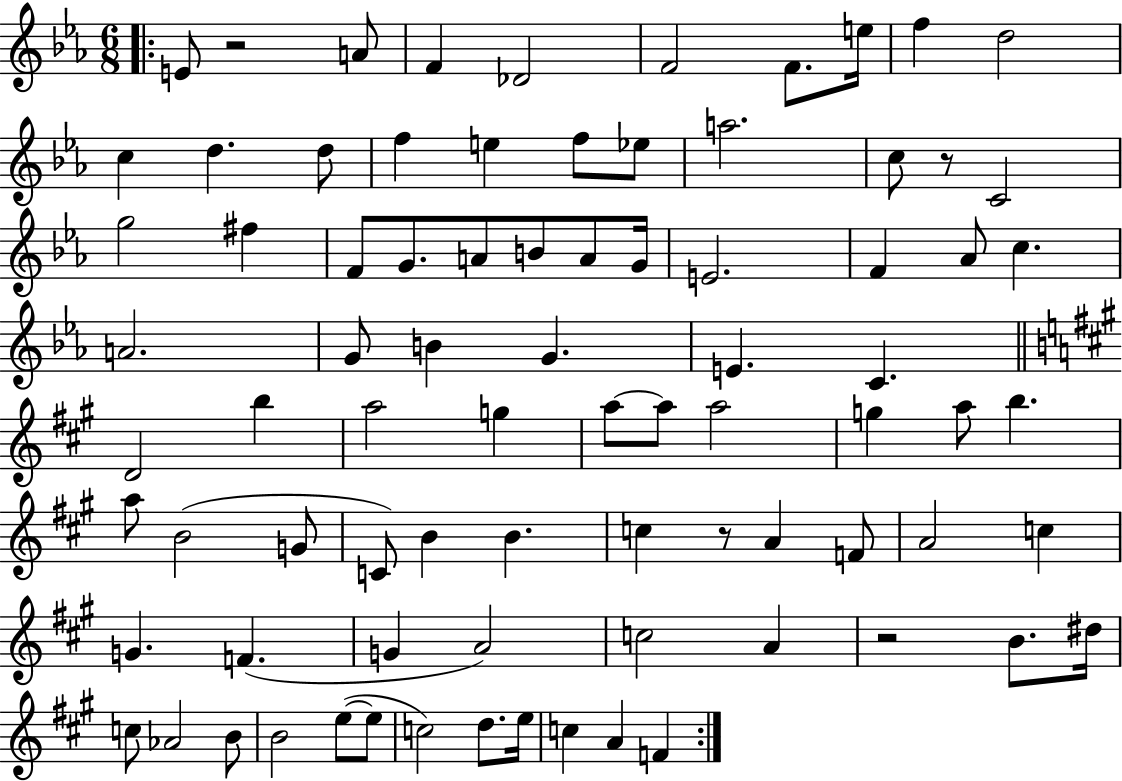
{
  \clef treble
  \numericTimeSignature
  \time 6/8
  \key ees \major
  \repeat volta 2 { \bar ".|:" e'8 r2 a'8 | f'4 des'2 | f'2 f'8. e''16 | f''4 d''2 | \break c''4 d''4. d''8 | f''4 e''4 f''8 ees''8 | a''2. | c''8 r8 c'2 | \break g''2 fis''4 | f'8 g'8. a'8 b'8 a'8 g'16 | e'2. | f'4 aes'8 c''4. | \break a'2. | g'8 b'4 g'4. | e'4. c'4. | \bar "||" \break \key a \major d'2 b''4 | a''2 g''4 | a''8~ a''8 a''2 | g''4 a''8 b''4. | \break a''8 b'2( g'8 | c'8) b'4 b'4. | c''4 r8 a'4 f'8 | a'2 c''4 | \break g'4. f'4.( | g'4 a'2) | c''2 a'4 | r2 b'8. dis''16 | \break c''8 aes'2 b'8 | b'2 e''8~( e''8 | c''2) d''8. e''16 | c''4 a'4 f'4 | \break }
}